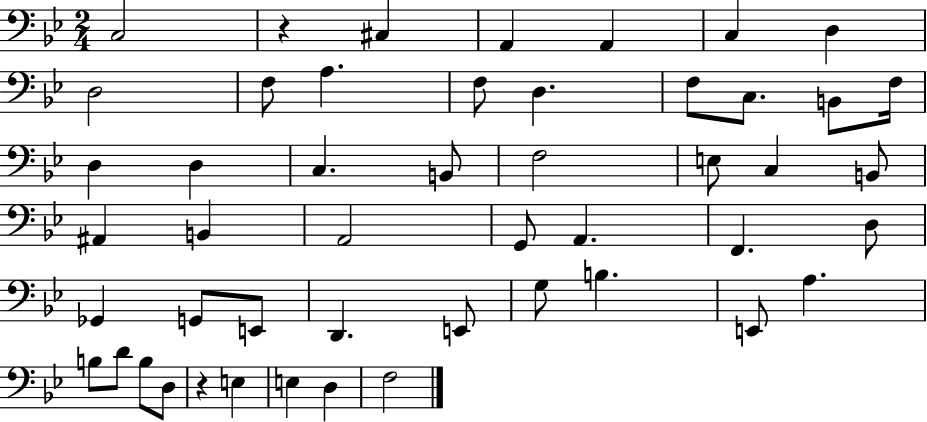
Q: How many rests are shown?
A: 2